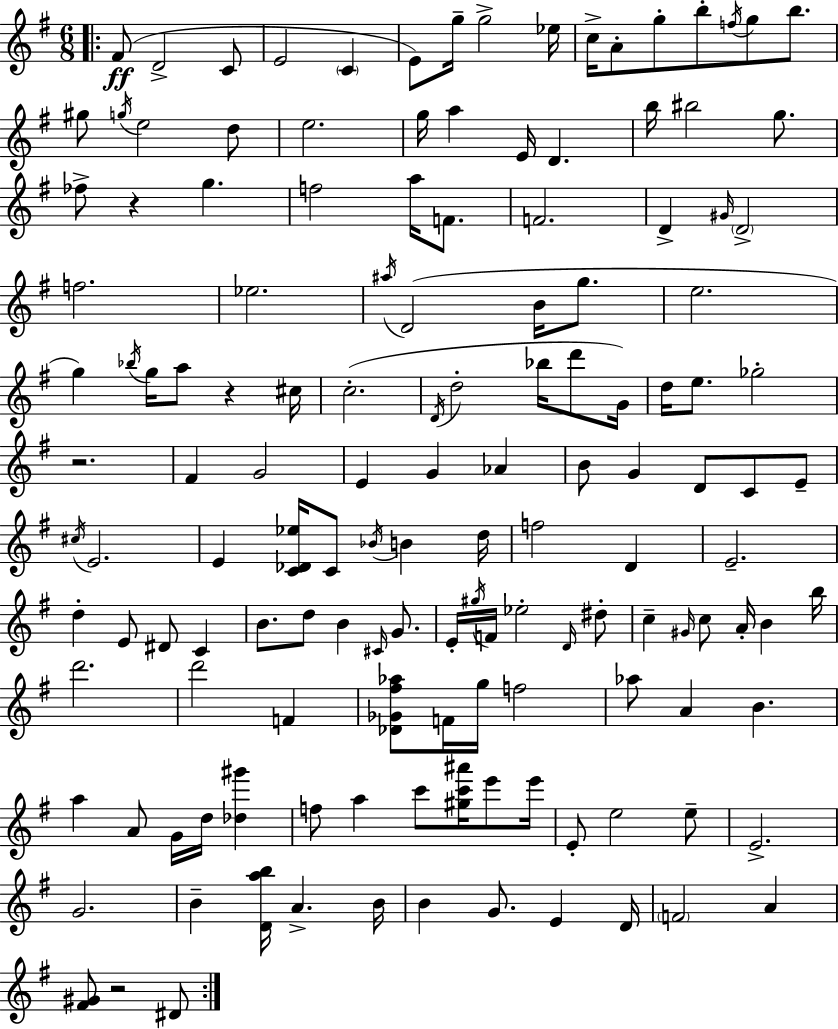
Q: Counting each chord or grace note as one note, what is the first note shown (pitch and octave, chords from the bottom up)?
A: F#4